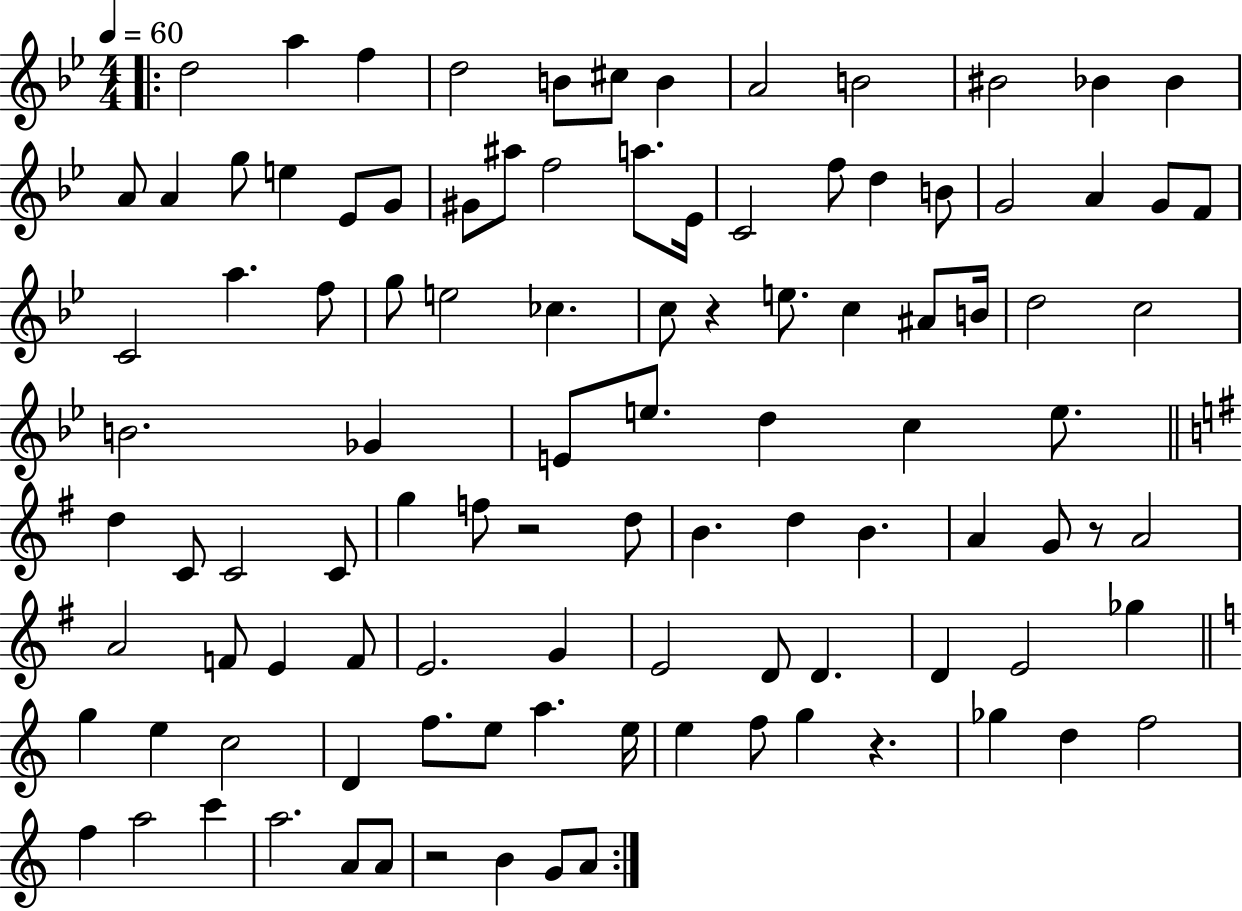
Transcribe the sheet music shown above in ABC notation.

X:1
T:
M:4/4
L:1/8
Q:1/4=60
K:Bb
|: d4 a2 f2 | d4 =B ^c =B2 | A4 =B4 | ^B4 _B2 _B2 |
A A2 g =e2 _E G | ^G ^a f4 =a3/2 E/2 | C4 f d2 =B | G4 A2 G F |
C4 a3 f | g =e4 _c3 | c z2 =e3/2 c2 ^A =B/2 | d4 c4 |
=B6 _G2 | =E =e3/2 d2 c2 =e3/2 ||
K:Em
d2 C C4 C | g2 =f z4 d | B3 d2 B3 | A2 G z A4 |
A4 =F E2 =F | E6 G2 | E4 D D3 | D2 E4 _g2 ||
K:Am
g2 e2 c4 | D2 f3/2 e a3 e/2 | e2 f g2 z3 | _g2 d2 f4 |
f2 a4 c'2 | a6 A A | z4 B2 G A :|